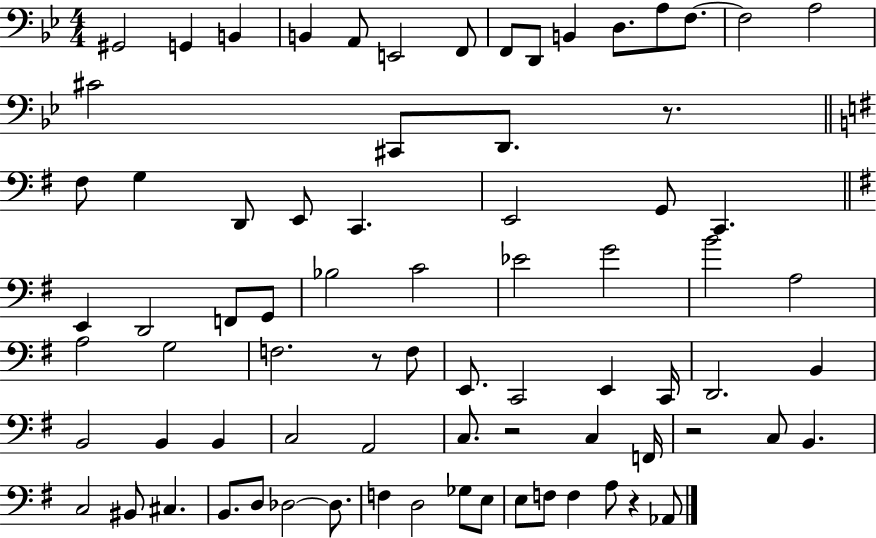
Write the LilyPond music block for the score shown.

{
  \clef bass
  \numericTimeSignature
  \time 4/4
  \key bes \major
  gis,2 g,4 b,4 | b,4 a,8 e,2 f,8 | f,8 d,8 b,4 d8. a8 f8.~ | f2 a2 | \break cis'2 cis,8 d,8. r8. | \bar "||" \break \key g \major fis8 g4 d,8 e,8 c,4. | e,2 g,8 c,4. | \bar "||" \break \key g \major e,4 d,2 f,8 g,8 | bes2 c'2 | ees'2 g'2 | b'2 a2 | \break a2 g2 | f2. r8 f8 | e,8. c,2 e,4 c,16 | d,2. b,4 | \break b,2 b,4 b,4 | c2 a,2 | c8. r2 c4 f,16 | r2 c8 b,4. | \break c2 bis,8 cis4. | b,8. d8 des2~ des8. | f4 d2 ges8 e8 | e8 f8 f4 a8 r4 aes,8 | \break \bar "|."
}